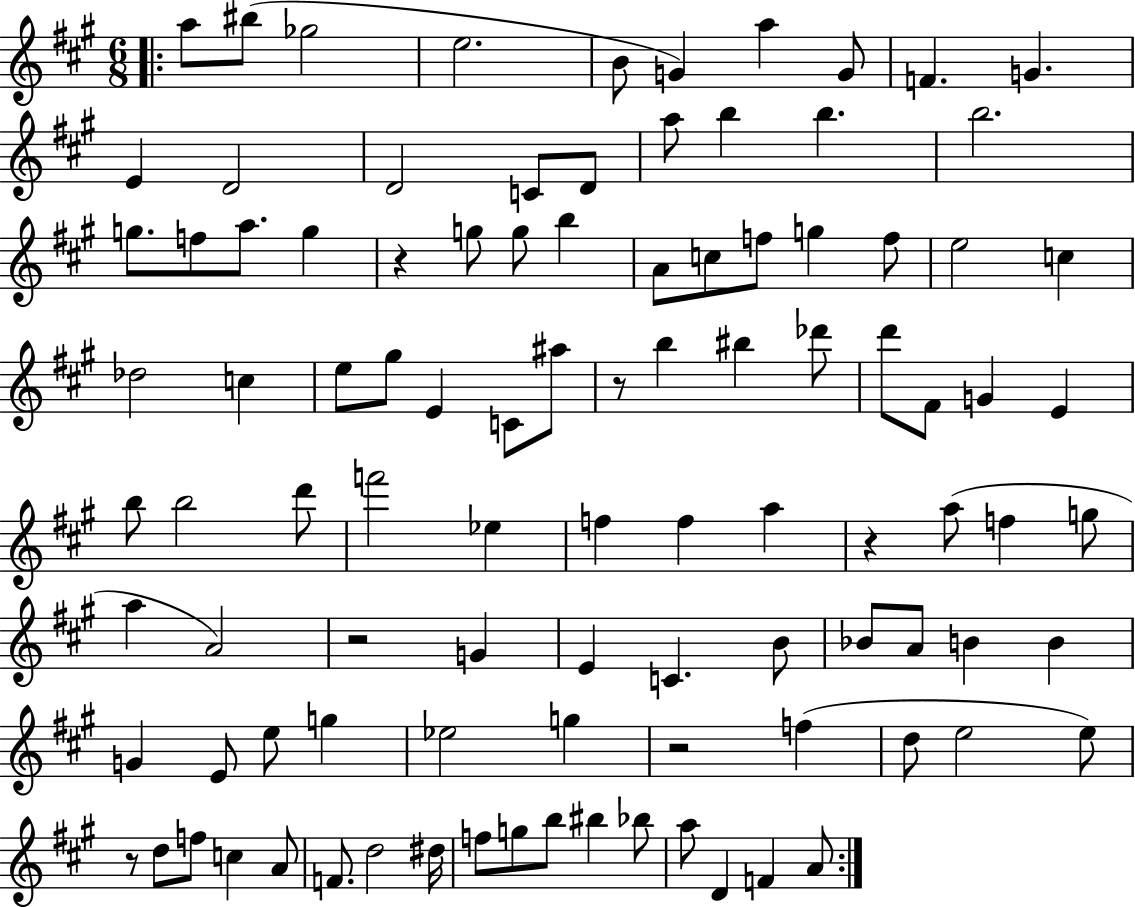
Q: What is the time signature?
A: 6/8